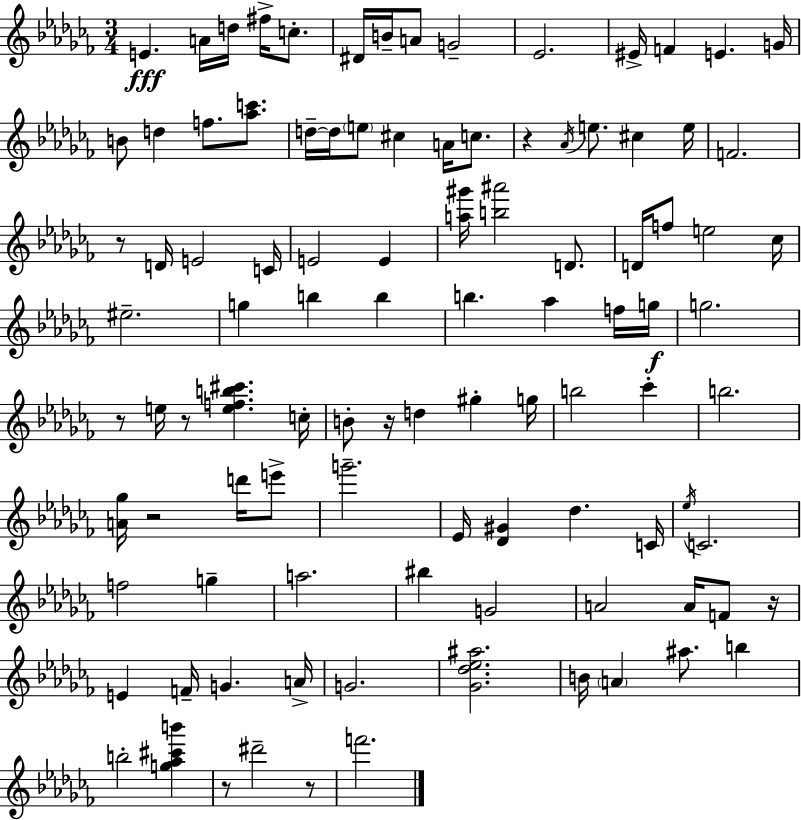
{
  \clef treble
  \numericTimeSignature
  \time 3/4
  \key aes \minor
  e'4.\fff a'16 d''16 fis''16-> c''8.-. | dis'16 b'16-- a'8 g'2-- | ees'2. | eis'16-> f'4 e'4. g'16 | \break b'8 d''4 f''8. <aes'' c'''>8. | d''16--~ d''16 \parenthesize e''8 cis''4 a'16 c''8. | r4 \acciaccatura { aes'16 } e''8. cis''4 e''16 | f'2. | \break r8 d'16 e'2 c'16 | e'2 e'4 | <a'' gis'''>16 <b'' ais'''>2 d'8. | d'16 f''8 e''2 ces''16 | \break eis''2.-- | g''4 b''4 b''4 | b''4. aes''4 f''16 g''16\f | g''2. | \break r8 e''16 r8 <e'' f'' b'' cis'''>4. c''16-. | b'8-. r16 d''4 gis''4-. g''16 | b''2 ces'''4-. | b''2. | \break <a' ges''>16 r2 d'''16 e'''8-> | g'''2.-- | ees'16 <des' gis'>4 des''4. c'16 | \acciaccatura { ees''16 } c'2. | \break f''2 g''4-- | a''2. | bis''4 g'2 | a'2 a'16 f'8 r16 | \break e'4 f'16-- g'4. a'16-> | g'2. | <ges' des'' ees'' ais''>2. | b'16 \parenthesize a'4 ais''8. b''4 | \break b''2-. <g'' aes'' cis''' b'''>4 | r8 dis'''2-- r8 | f'''2. | \bar "|."
}